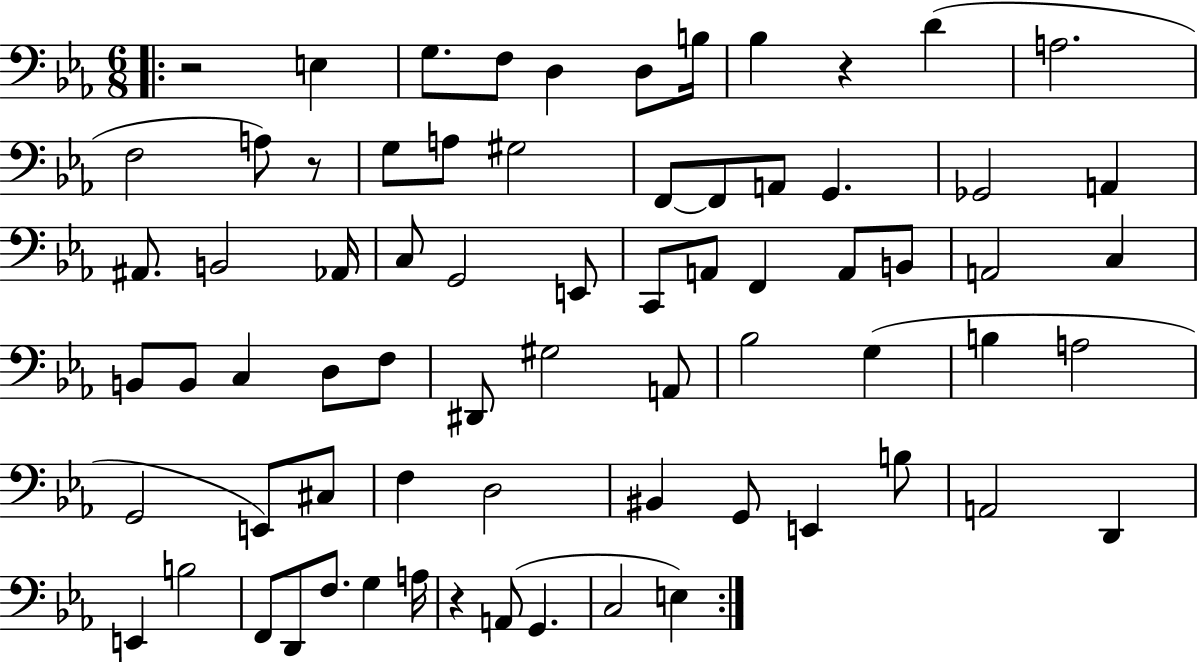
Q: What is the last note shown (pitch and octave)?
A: E3